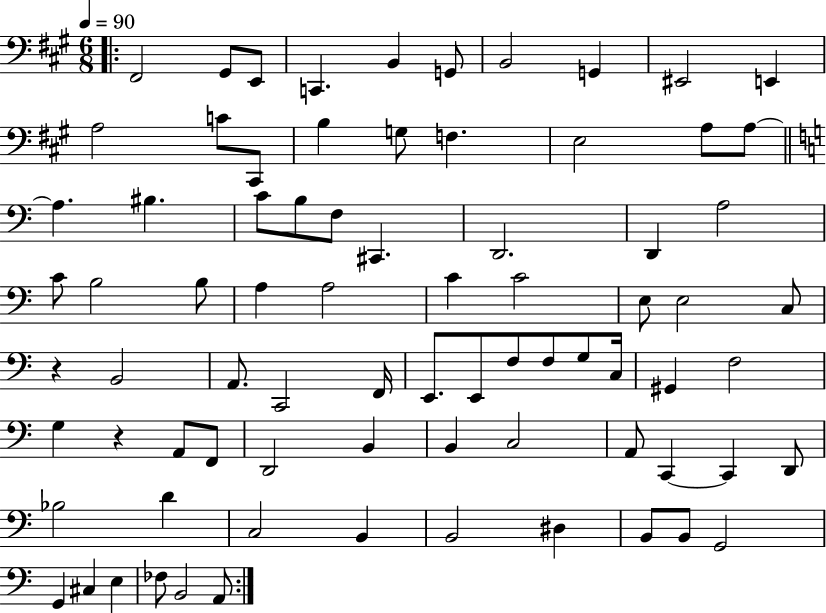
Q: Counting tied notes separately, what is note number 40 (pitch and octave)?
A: A2